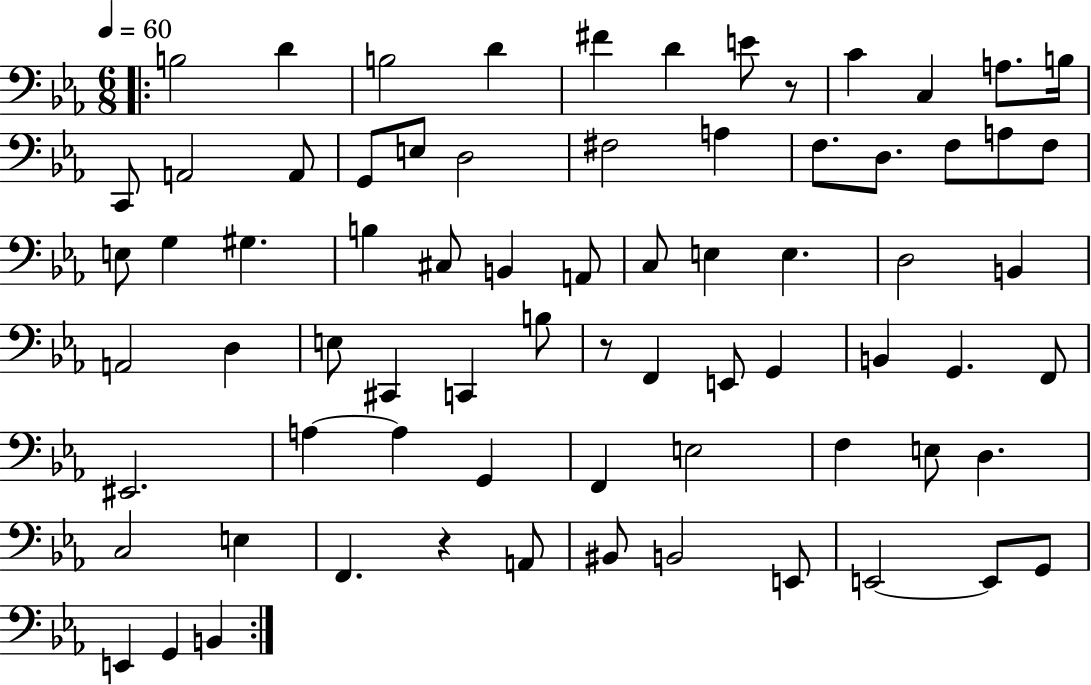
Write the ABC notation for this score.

X:1
T:
M:6/8
L:1/8
Q:1/4=60
K:Eb clef=bass
|: =B,4 D2 | =B,4 D2 | ^F2 D2 =E z | C2 C,2 =A,3/2 =B,/2 |
C,, =A,,4 =A,, | G,, =E, D,4 | ^F,4 =A,2 | F,3/2 D,3/2 F, =A, F, |
=E, G,2 ^G,3 | =B,2 ^C, =B,,2 =A,, | C, =E,2 =E,3 | D,4 =B,,2 |
=A,,4 D,2 | =E, ^C,,2 =C,,2 =B, | z F,,2 =E,, G,,2 | =B,,2 G,,3 F,, |
^E,,6 | =A,2- =A,2 G,,2 | F,,2 =E,4 | F,2 =E, D,3 |
C,4 =E,2 | F,,3 z2 =A,, | ^B,, =B,,4 =E,, | =E,,4- =E,, G,, |
=E,,2 G,,2 =B,,2 :|